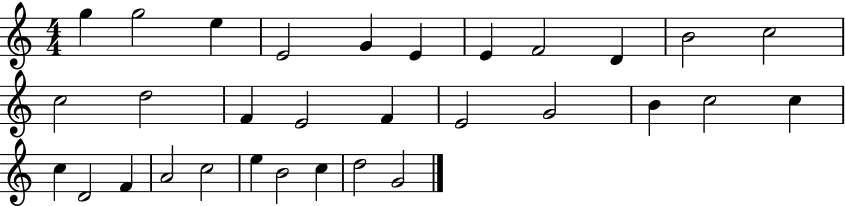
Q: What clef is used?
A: treble